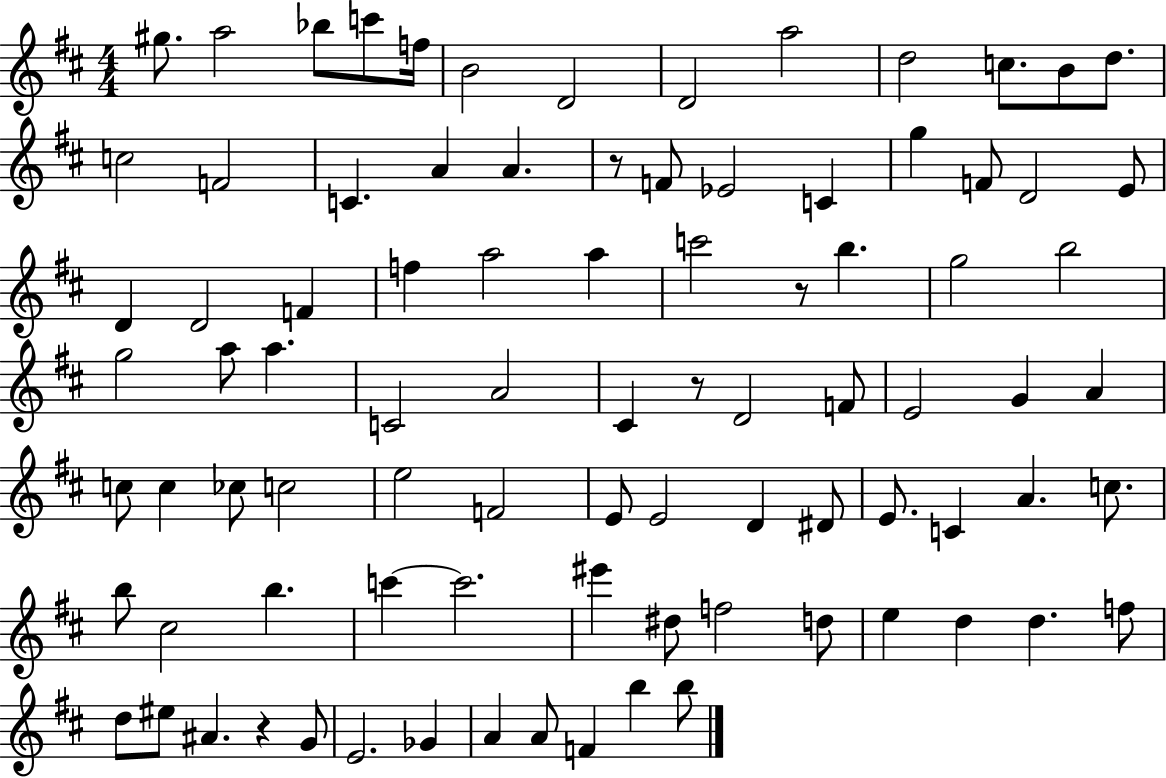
G#5/e. A5/h Bb5/e C6/e F5/s B4/h D4/h D4/h A5/h D5/h C5/e. B4/e D5/e. C5/h F4/h C4/q. A4/q A4/q. R/e F4/e Eb4/h C4/q G5/q F4/e D4/h E4/e D4/q D4/h F4/q F5/q A5/h A5/q C6/h R/e B5/q. G5/h B5/h G5/h A5/e A5/q. C4/h A4/h C#4/q R/e D4/h F4/e E4/h G4/q A4/q C5/e C5/q Cb5/e C5/h E5/h F4/h E4/e E4/h D4/q D#4/e E4/e. C4/q A4/q. C5/e. B5/e C#5/h B5/q. C6/q C6/h. E#6/q D#5/e F5/h D5/e E5/q D5/q D5/q. F5/e D5/e E#5/e A#4/q. R/q G4/e E4/h. Gb4/q A4/q A4/e F4/q B5/q B5/e